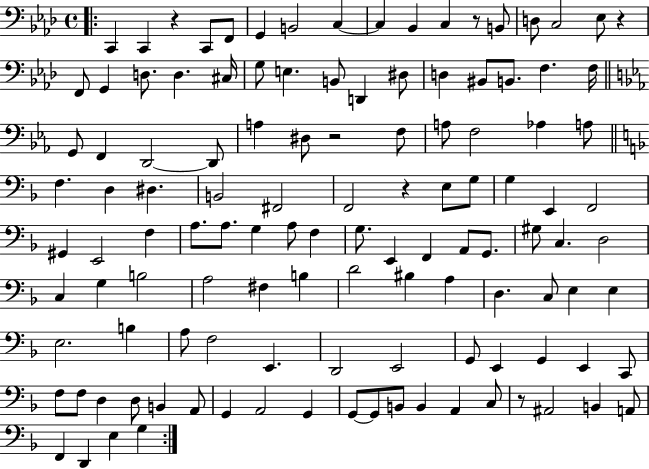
X:1
T:
M:C
L:1/8
K:Ab clef=bass
|: C,,2 C,,2 z2 C,, F,, | G,,2 =B,,4 C,2- | C,2 B,,2 C,2 z =B,, | =D, C,4 E, z2 |
F,, G,,2 =D,3/2 =D,3 ^C,/2 | G, =E,3 =B,, =D,,2 ^D, | =D,2 ^B,, =B,,3/2 F,3 F,/2 ||
K:Eb clef=bass
G,, F,,2 D,,4- D,, | =A,2 ^D, z4 F, | =A, F,4 _A,2 =A, ||
K:Dm clef=bass
F,3 D,2 ^D,3 | =B,,4 ^F,,4 | F,,4 z2 E, G, | G,2 E,,2 F,,4 |
^G,,2 E,,4 F,2 | A,3/2 A,3/2 G,2 A, F,2 | G,3/2 E,,2 F,,2 A,, G,,3/2 | ^G, C,3 D,4 |
C,2 G,2 =B,4 | A,4 ^F,2 =B,2 | D4 ^B,2 A,2 | D,3 C, E,2 E,2 |
E,6 =B,2 | A, F,4 E,,3 | D,,4 E,,4 | G,, E,,2 G,,2 E,,2 C,, |
F, F, D,2 D, =B,,2 A,, | G,,2 A,,4 G,,2 | G,,- G,, =B,, =B,,2 A,,2 C, | z ^A,,4 =B,,2 =A,, |
F,,2 D,,2 E,2 G,2 :|